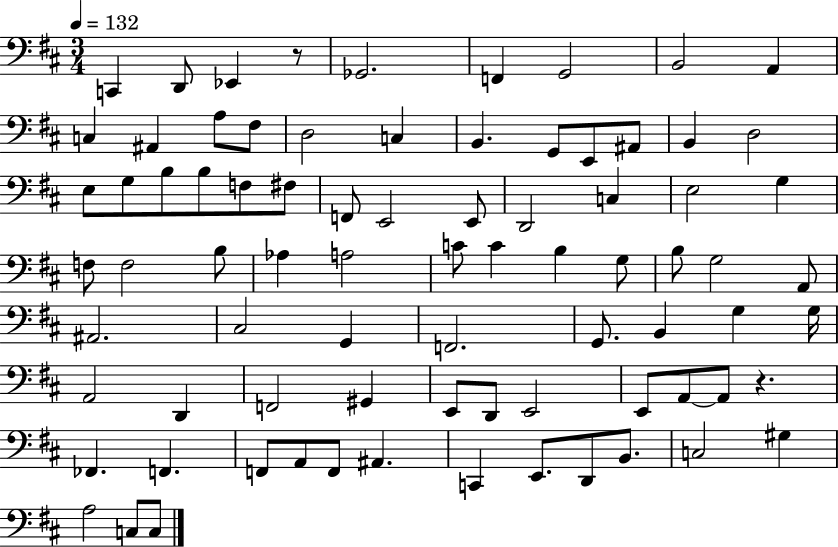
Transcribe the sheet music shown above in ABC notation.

X:1
T:
M:3/4
L:1/8
Q:1/4=132
K:D clef=bass
=C,,2 D,, _E,,2 z | _G,,6 | =F,,2 G,,4 | B,,4 A,,2 |
=C,2 ^A,,2 =A, F, | D,4 =C,2 | B,,3 G,, E,, ^A,, | B,,2 D,4 |
E, G, B, B, =F, ^F, | =F,, E,,4 E,, | D,,4 =C,2 | E,4 G,2 |
=F, =F,4 B, | _A,2 =A,4 | =C =C2 B,2 G, | B, G,4 A,, |
^A,,6 | C,4 G,,2 | =F,,6 | G,,3/2 B,,2 G,2 G,/2 |
A,,4 D,,2 | =F,,4 ^G,,2 | E,, D,, E,,4 | E,, A,,- A,, z3 |
_F,,3 =F,,3 | =F,, A,, =F,, ^A,,3 | =C,,2 E,,3/2 D,, B,,3/2 | =C,4 ^G,2 |
A,4 =C, =C, |]